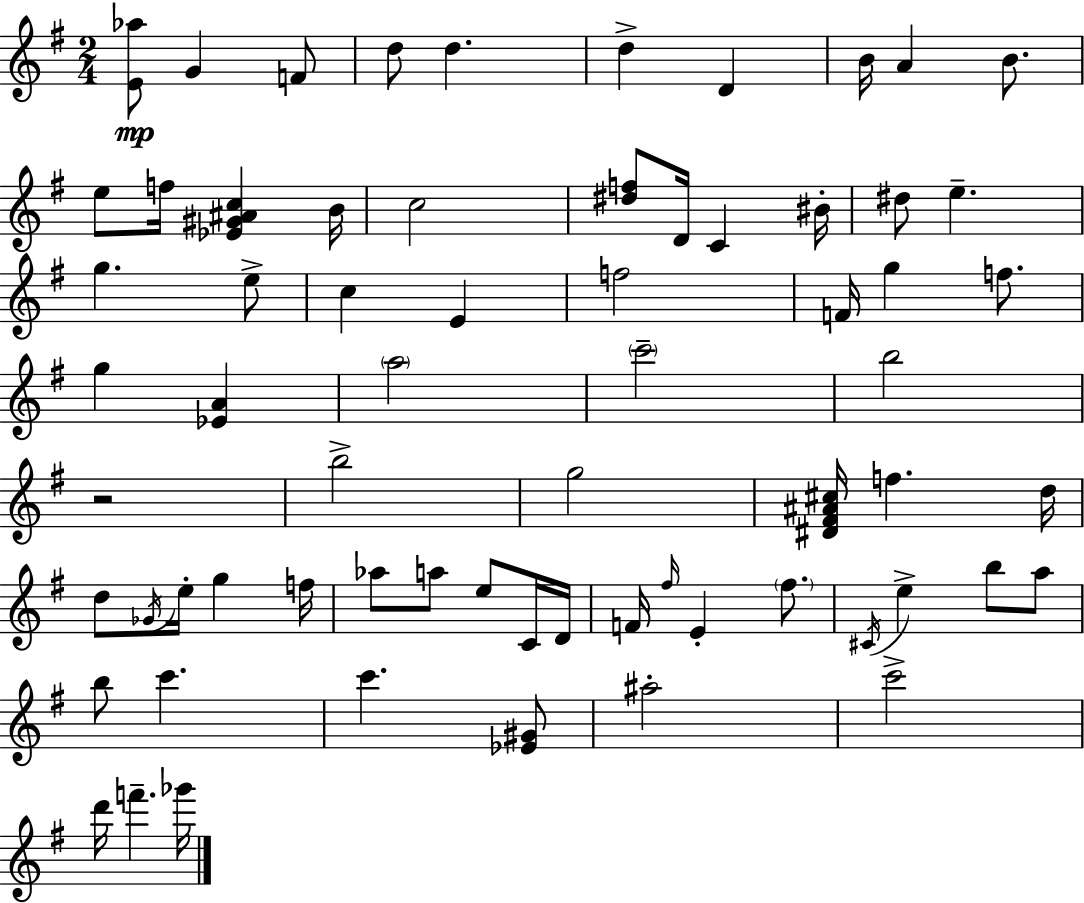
[E4,Ab5]/e G4/q F4/e D5/e D5/q. D5/q D4/q B4/s A4/q B4/e. E5/e F5/s [Eb4,G#4,A#4,C5]/q B4/s C5/h [D#5,F5]/e D4/s C4/q B#4/s D#5/e E5/q. G5/q. E5/e C5/q E4/q F5/h F4/s G5/q F5/e. G5/q [Eb4,A4]/q A5/h C6/h B5/h R/h B5/h G5/h [D#4,F#4,A#4,C#5]/s F5/q. D5/s D5/e {Gb4/s} E5/s G5/q F5/s Ab5/e A5/e E5/e C4/s D4/s F4/s {F#5/s} E4/q F#5/e. {C#4/s} E5/q B5/e A5/e B5/e C6/q. C6/q. [Eb4,G#4]/e A#5/h C6/h D6/s F6/q. Gb6/s